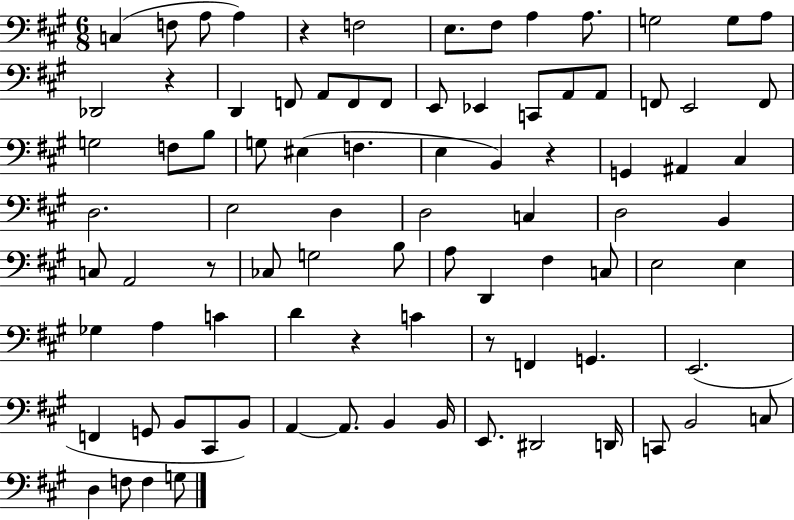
{
  \clef bass
  \numericTimeSignature
  \time 6/8
  \key a \major
  c4( f8 a8 a4) | r4 f2 | e8. fis8 a4 a8. | g2 g8 a8 | \break des,2 r4 | d,4 f,8 a,8 f,8 f,8 | e,8 ees,4 c,8 a,8 a,8 | f,8 e,2 f,8 | \break g2 f8 b8 | g8 eis4( f4. | e4 b,4) r4 | g,4 ais,4 cis4 | \break d2. | e2 d4 | d2 c4 | d2 b,4 | \break c8 a,2 r8 | ces8 g2 b8 | a8 d,4 fis4 c8 | e2 e4 | \break ges4 a4 c'4 | d'4 r4 c'4 | r8 f,4 g,4. | e,2.( | \break f,4 g,8 b,8 cis,8 b,8) | a,4~ a,8. b,4 b,16 | e,8. dis,2 d,16 | c,8 b,2 c8 | \break d4 f8 f4 g8 | \bar "|."
}